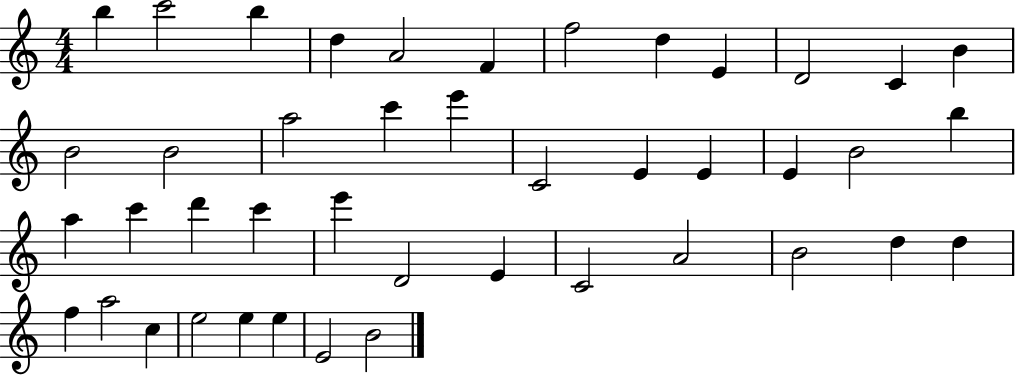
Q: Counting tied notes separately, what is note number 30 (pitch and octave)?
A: E4